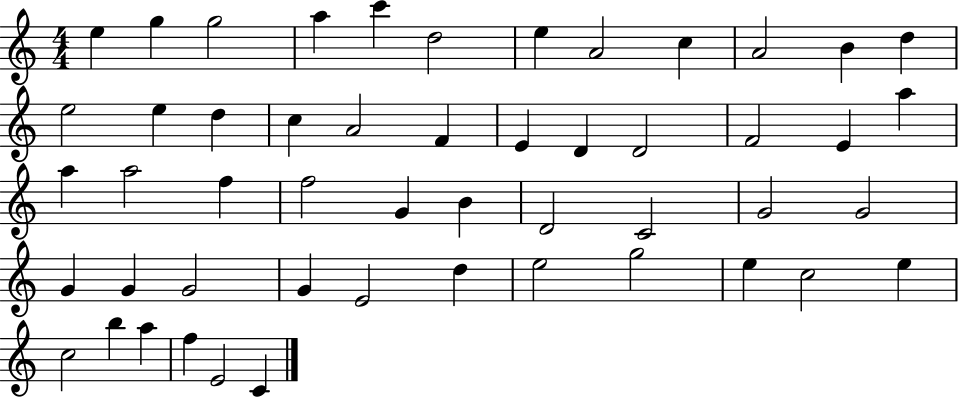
{
  \clef treble
  \numericTimeSignature
  \time 4/4
  \key c \major
  e''4 g''4 g''2 | a''4 c'''4 d''2 | e''4 a'2 c''4 | a'2 b'4 d''4 | \break e''2 e''4 d''4 | c''4 a'2 f'4 | e'4 d'4 d'2 | f'2 e'4 a''4 | \break a''4 a''2 f''4 | f''2 g'4 b'4 | d'2 c'2 | g'2 g'2 | \break g'4 g'4 g'2 | g'4 e'2 d''4 | e''2 g''2 | e''4 c''2 e''4 | \break c''2 b''4 a''4 | f''4 e'2 c'4 | \bar "|."
}